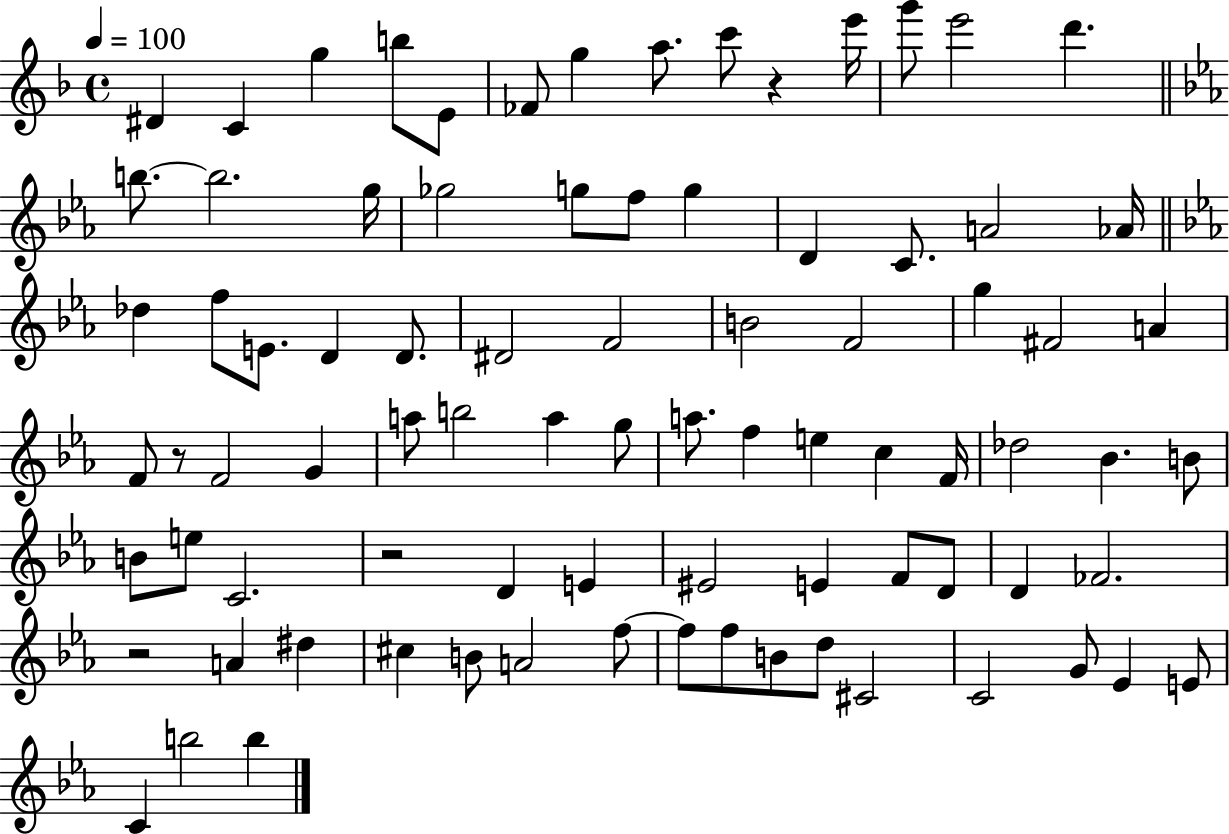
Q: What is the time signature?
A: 4/4